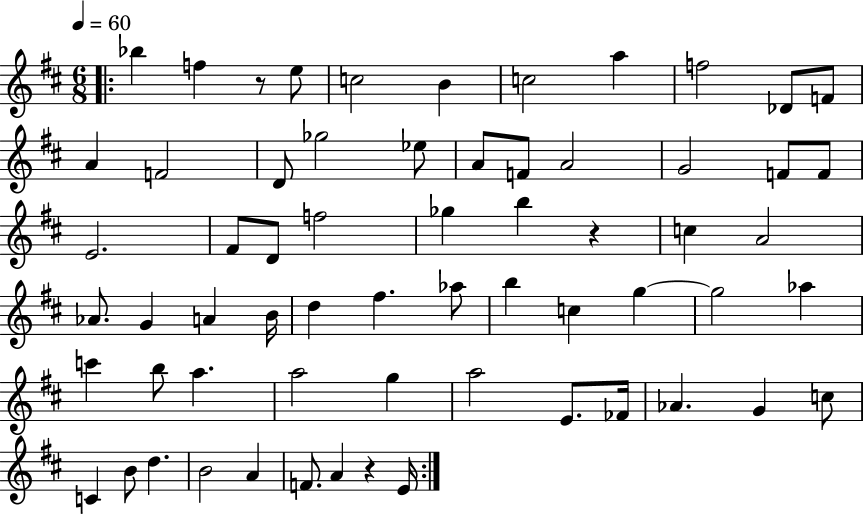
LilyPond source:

{
  \clef treble
  \numericTimeSignature
  \time 6/8
  \key d \major
  \tempo 4 = 60
  \repeat volta 2 { \bar ".|:" bes''4 f''4 r8 e''8 | c''2 b'4 | c''2 a''4 | f''2 des'8 f'8 | \break a'4 f'2 | d'8 ges''2 ees''8 | a'8 f'8 a'2 | g'2 f'8 f'8 | \break e'2. | fis'8 d'8 f''2 | ges''4 b''4 r4 | c''4 a'2 | \break aes'8. g'4 a'4 b'16 | d''4 fis''4. aes''8 | b''4 c''4 g''4~ | g''2 aes''4 | \break c'''4 b''8 a''4. | a''2 g''4 | a''2 e'8. fes'16 | aes'4. g'4 c''8 | \break c'4 b'8 d''4. | b'2 a'4 | f'8. a'4 r4 e'16 | }
}